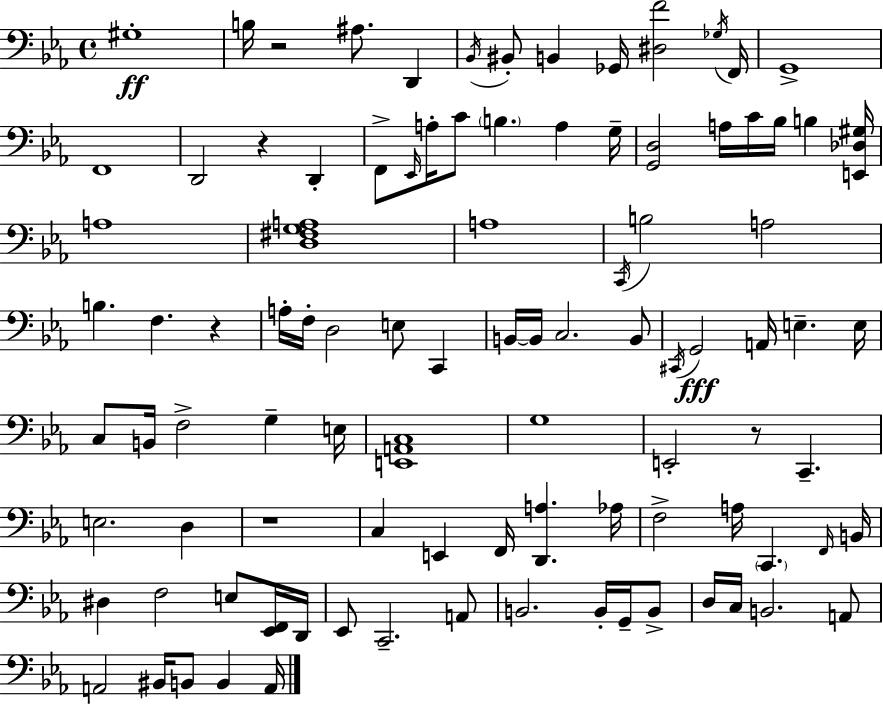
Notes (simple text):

G#3/w B3/s R/h A#3/e. D2/q {Bb2/s} B#2/e B2/q Gb2/s [D#3,F4]/h {Gb3/s} F2/s G2/w F2/w D2/h R/q D2/q F2/e {Eb2/s} A3/s C4/e B3/q. A3/q G3/s [G2,D3]/h A3/s C4/s Bb3/s B3/q [E2,Db3,G#3]/s A3/w [D3,F#3,G3,A3]/w A3/w {C2/s} B3/h A3/h B3/q. F3/q. R/q A3/s F3/s D3/h E3/e C2/q B2/s B2/s C3/h. B2/e {C#2/s} G2/h A2/s E3/q. E3/s C3/e B2/s F3/h G3/q E3/s [E2,A2,C3]/w G3/w E2/h R/e C2/q. E3/h. D3/q R/w C3/q E2/q F2/s [D2,A3]/q. Ab3/s F3/h A3/s C2/q. {F2/s} B2/s D#3/q F3/h E3/e [Eb2,F2]/s D2/s Eb2/e C2/h. A2/e B2/h. B2/s G2/s B2/e D3/s C3/s B2/h. A2/e A2/h B#2/s B2/e B2/q A2/s